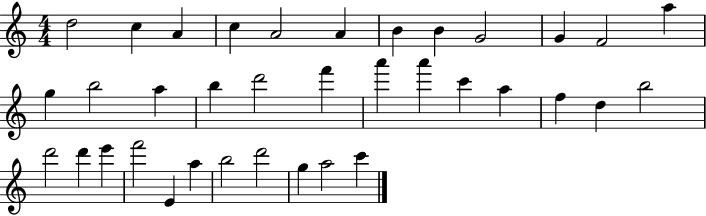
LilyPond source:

{
  \clef treble
  \numericTimeSignature
  \time 4/4
  \key c \major
  d''2 c''4 a'4 | c''4 a'2 a'4 | b'4 b'4 g'2 | g'4 f'2 a''4 | \break g''4 b''2 a''4 | b''4 d'''2 f'''4 | a'''4 a'''4 c'''4 a''4 | f''4 d''4 b''2 | \break d'''2 d'''4 e'''4 | f'''2 e'4 a''4 | b''2 d'''2 | g''4 a''2 c'''4 | \break \bar "|."
}